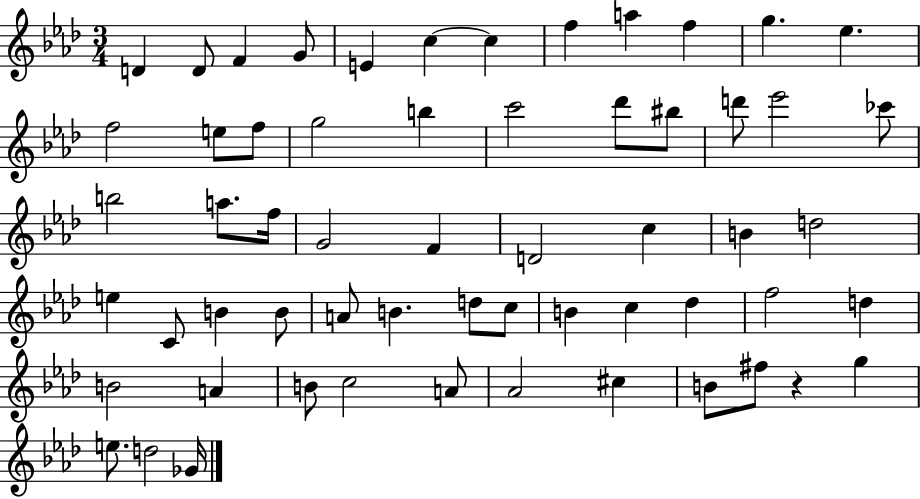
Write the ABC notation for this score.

X:1
T:
M:3/4
L:1/8
K:Ab
=D2 =D F2 G | =E2 c2- c2 | f2 =a2 f2 | g3 e3 |
f4 =e f | g4 =b2 | c'4 d' ^b | =d' e'4 _c' |
=b4 =a3/2 f/2 | G4 F2 | =D4 c2 | =B2 =d4 |
=e2 C =B2 =B | =A =B3 =d c | =B2 c2 d2 | f4 =d2 |
=B4 =A2 | =B c4 =A | A4 ^c2 | =B ^f z2 g2 |
=e3/2 =d4 _G/2 |]